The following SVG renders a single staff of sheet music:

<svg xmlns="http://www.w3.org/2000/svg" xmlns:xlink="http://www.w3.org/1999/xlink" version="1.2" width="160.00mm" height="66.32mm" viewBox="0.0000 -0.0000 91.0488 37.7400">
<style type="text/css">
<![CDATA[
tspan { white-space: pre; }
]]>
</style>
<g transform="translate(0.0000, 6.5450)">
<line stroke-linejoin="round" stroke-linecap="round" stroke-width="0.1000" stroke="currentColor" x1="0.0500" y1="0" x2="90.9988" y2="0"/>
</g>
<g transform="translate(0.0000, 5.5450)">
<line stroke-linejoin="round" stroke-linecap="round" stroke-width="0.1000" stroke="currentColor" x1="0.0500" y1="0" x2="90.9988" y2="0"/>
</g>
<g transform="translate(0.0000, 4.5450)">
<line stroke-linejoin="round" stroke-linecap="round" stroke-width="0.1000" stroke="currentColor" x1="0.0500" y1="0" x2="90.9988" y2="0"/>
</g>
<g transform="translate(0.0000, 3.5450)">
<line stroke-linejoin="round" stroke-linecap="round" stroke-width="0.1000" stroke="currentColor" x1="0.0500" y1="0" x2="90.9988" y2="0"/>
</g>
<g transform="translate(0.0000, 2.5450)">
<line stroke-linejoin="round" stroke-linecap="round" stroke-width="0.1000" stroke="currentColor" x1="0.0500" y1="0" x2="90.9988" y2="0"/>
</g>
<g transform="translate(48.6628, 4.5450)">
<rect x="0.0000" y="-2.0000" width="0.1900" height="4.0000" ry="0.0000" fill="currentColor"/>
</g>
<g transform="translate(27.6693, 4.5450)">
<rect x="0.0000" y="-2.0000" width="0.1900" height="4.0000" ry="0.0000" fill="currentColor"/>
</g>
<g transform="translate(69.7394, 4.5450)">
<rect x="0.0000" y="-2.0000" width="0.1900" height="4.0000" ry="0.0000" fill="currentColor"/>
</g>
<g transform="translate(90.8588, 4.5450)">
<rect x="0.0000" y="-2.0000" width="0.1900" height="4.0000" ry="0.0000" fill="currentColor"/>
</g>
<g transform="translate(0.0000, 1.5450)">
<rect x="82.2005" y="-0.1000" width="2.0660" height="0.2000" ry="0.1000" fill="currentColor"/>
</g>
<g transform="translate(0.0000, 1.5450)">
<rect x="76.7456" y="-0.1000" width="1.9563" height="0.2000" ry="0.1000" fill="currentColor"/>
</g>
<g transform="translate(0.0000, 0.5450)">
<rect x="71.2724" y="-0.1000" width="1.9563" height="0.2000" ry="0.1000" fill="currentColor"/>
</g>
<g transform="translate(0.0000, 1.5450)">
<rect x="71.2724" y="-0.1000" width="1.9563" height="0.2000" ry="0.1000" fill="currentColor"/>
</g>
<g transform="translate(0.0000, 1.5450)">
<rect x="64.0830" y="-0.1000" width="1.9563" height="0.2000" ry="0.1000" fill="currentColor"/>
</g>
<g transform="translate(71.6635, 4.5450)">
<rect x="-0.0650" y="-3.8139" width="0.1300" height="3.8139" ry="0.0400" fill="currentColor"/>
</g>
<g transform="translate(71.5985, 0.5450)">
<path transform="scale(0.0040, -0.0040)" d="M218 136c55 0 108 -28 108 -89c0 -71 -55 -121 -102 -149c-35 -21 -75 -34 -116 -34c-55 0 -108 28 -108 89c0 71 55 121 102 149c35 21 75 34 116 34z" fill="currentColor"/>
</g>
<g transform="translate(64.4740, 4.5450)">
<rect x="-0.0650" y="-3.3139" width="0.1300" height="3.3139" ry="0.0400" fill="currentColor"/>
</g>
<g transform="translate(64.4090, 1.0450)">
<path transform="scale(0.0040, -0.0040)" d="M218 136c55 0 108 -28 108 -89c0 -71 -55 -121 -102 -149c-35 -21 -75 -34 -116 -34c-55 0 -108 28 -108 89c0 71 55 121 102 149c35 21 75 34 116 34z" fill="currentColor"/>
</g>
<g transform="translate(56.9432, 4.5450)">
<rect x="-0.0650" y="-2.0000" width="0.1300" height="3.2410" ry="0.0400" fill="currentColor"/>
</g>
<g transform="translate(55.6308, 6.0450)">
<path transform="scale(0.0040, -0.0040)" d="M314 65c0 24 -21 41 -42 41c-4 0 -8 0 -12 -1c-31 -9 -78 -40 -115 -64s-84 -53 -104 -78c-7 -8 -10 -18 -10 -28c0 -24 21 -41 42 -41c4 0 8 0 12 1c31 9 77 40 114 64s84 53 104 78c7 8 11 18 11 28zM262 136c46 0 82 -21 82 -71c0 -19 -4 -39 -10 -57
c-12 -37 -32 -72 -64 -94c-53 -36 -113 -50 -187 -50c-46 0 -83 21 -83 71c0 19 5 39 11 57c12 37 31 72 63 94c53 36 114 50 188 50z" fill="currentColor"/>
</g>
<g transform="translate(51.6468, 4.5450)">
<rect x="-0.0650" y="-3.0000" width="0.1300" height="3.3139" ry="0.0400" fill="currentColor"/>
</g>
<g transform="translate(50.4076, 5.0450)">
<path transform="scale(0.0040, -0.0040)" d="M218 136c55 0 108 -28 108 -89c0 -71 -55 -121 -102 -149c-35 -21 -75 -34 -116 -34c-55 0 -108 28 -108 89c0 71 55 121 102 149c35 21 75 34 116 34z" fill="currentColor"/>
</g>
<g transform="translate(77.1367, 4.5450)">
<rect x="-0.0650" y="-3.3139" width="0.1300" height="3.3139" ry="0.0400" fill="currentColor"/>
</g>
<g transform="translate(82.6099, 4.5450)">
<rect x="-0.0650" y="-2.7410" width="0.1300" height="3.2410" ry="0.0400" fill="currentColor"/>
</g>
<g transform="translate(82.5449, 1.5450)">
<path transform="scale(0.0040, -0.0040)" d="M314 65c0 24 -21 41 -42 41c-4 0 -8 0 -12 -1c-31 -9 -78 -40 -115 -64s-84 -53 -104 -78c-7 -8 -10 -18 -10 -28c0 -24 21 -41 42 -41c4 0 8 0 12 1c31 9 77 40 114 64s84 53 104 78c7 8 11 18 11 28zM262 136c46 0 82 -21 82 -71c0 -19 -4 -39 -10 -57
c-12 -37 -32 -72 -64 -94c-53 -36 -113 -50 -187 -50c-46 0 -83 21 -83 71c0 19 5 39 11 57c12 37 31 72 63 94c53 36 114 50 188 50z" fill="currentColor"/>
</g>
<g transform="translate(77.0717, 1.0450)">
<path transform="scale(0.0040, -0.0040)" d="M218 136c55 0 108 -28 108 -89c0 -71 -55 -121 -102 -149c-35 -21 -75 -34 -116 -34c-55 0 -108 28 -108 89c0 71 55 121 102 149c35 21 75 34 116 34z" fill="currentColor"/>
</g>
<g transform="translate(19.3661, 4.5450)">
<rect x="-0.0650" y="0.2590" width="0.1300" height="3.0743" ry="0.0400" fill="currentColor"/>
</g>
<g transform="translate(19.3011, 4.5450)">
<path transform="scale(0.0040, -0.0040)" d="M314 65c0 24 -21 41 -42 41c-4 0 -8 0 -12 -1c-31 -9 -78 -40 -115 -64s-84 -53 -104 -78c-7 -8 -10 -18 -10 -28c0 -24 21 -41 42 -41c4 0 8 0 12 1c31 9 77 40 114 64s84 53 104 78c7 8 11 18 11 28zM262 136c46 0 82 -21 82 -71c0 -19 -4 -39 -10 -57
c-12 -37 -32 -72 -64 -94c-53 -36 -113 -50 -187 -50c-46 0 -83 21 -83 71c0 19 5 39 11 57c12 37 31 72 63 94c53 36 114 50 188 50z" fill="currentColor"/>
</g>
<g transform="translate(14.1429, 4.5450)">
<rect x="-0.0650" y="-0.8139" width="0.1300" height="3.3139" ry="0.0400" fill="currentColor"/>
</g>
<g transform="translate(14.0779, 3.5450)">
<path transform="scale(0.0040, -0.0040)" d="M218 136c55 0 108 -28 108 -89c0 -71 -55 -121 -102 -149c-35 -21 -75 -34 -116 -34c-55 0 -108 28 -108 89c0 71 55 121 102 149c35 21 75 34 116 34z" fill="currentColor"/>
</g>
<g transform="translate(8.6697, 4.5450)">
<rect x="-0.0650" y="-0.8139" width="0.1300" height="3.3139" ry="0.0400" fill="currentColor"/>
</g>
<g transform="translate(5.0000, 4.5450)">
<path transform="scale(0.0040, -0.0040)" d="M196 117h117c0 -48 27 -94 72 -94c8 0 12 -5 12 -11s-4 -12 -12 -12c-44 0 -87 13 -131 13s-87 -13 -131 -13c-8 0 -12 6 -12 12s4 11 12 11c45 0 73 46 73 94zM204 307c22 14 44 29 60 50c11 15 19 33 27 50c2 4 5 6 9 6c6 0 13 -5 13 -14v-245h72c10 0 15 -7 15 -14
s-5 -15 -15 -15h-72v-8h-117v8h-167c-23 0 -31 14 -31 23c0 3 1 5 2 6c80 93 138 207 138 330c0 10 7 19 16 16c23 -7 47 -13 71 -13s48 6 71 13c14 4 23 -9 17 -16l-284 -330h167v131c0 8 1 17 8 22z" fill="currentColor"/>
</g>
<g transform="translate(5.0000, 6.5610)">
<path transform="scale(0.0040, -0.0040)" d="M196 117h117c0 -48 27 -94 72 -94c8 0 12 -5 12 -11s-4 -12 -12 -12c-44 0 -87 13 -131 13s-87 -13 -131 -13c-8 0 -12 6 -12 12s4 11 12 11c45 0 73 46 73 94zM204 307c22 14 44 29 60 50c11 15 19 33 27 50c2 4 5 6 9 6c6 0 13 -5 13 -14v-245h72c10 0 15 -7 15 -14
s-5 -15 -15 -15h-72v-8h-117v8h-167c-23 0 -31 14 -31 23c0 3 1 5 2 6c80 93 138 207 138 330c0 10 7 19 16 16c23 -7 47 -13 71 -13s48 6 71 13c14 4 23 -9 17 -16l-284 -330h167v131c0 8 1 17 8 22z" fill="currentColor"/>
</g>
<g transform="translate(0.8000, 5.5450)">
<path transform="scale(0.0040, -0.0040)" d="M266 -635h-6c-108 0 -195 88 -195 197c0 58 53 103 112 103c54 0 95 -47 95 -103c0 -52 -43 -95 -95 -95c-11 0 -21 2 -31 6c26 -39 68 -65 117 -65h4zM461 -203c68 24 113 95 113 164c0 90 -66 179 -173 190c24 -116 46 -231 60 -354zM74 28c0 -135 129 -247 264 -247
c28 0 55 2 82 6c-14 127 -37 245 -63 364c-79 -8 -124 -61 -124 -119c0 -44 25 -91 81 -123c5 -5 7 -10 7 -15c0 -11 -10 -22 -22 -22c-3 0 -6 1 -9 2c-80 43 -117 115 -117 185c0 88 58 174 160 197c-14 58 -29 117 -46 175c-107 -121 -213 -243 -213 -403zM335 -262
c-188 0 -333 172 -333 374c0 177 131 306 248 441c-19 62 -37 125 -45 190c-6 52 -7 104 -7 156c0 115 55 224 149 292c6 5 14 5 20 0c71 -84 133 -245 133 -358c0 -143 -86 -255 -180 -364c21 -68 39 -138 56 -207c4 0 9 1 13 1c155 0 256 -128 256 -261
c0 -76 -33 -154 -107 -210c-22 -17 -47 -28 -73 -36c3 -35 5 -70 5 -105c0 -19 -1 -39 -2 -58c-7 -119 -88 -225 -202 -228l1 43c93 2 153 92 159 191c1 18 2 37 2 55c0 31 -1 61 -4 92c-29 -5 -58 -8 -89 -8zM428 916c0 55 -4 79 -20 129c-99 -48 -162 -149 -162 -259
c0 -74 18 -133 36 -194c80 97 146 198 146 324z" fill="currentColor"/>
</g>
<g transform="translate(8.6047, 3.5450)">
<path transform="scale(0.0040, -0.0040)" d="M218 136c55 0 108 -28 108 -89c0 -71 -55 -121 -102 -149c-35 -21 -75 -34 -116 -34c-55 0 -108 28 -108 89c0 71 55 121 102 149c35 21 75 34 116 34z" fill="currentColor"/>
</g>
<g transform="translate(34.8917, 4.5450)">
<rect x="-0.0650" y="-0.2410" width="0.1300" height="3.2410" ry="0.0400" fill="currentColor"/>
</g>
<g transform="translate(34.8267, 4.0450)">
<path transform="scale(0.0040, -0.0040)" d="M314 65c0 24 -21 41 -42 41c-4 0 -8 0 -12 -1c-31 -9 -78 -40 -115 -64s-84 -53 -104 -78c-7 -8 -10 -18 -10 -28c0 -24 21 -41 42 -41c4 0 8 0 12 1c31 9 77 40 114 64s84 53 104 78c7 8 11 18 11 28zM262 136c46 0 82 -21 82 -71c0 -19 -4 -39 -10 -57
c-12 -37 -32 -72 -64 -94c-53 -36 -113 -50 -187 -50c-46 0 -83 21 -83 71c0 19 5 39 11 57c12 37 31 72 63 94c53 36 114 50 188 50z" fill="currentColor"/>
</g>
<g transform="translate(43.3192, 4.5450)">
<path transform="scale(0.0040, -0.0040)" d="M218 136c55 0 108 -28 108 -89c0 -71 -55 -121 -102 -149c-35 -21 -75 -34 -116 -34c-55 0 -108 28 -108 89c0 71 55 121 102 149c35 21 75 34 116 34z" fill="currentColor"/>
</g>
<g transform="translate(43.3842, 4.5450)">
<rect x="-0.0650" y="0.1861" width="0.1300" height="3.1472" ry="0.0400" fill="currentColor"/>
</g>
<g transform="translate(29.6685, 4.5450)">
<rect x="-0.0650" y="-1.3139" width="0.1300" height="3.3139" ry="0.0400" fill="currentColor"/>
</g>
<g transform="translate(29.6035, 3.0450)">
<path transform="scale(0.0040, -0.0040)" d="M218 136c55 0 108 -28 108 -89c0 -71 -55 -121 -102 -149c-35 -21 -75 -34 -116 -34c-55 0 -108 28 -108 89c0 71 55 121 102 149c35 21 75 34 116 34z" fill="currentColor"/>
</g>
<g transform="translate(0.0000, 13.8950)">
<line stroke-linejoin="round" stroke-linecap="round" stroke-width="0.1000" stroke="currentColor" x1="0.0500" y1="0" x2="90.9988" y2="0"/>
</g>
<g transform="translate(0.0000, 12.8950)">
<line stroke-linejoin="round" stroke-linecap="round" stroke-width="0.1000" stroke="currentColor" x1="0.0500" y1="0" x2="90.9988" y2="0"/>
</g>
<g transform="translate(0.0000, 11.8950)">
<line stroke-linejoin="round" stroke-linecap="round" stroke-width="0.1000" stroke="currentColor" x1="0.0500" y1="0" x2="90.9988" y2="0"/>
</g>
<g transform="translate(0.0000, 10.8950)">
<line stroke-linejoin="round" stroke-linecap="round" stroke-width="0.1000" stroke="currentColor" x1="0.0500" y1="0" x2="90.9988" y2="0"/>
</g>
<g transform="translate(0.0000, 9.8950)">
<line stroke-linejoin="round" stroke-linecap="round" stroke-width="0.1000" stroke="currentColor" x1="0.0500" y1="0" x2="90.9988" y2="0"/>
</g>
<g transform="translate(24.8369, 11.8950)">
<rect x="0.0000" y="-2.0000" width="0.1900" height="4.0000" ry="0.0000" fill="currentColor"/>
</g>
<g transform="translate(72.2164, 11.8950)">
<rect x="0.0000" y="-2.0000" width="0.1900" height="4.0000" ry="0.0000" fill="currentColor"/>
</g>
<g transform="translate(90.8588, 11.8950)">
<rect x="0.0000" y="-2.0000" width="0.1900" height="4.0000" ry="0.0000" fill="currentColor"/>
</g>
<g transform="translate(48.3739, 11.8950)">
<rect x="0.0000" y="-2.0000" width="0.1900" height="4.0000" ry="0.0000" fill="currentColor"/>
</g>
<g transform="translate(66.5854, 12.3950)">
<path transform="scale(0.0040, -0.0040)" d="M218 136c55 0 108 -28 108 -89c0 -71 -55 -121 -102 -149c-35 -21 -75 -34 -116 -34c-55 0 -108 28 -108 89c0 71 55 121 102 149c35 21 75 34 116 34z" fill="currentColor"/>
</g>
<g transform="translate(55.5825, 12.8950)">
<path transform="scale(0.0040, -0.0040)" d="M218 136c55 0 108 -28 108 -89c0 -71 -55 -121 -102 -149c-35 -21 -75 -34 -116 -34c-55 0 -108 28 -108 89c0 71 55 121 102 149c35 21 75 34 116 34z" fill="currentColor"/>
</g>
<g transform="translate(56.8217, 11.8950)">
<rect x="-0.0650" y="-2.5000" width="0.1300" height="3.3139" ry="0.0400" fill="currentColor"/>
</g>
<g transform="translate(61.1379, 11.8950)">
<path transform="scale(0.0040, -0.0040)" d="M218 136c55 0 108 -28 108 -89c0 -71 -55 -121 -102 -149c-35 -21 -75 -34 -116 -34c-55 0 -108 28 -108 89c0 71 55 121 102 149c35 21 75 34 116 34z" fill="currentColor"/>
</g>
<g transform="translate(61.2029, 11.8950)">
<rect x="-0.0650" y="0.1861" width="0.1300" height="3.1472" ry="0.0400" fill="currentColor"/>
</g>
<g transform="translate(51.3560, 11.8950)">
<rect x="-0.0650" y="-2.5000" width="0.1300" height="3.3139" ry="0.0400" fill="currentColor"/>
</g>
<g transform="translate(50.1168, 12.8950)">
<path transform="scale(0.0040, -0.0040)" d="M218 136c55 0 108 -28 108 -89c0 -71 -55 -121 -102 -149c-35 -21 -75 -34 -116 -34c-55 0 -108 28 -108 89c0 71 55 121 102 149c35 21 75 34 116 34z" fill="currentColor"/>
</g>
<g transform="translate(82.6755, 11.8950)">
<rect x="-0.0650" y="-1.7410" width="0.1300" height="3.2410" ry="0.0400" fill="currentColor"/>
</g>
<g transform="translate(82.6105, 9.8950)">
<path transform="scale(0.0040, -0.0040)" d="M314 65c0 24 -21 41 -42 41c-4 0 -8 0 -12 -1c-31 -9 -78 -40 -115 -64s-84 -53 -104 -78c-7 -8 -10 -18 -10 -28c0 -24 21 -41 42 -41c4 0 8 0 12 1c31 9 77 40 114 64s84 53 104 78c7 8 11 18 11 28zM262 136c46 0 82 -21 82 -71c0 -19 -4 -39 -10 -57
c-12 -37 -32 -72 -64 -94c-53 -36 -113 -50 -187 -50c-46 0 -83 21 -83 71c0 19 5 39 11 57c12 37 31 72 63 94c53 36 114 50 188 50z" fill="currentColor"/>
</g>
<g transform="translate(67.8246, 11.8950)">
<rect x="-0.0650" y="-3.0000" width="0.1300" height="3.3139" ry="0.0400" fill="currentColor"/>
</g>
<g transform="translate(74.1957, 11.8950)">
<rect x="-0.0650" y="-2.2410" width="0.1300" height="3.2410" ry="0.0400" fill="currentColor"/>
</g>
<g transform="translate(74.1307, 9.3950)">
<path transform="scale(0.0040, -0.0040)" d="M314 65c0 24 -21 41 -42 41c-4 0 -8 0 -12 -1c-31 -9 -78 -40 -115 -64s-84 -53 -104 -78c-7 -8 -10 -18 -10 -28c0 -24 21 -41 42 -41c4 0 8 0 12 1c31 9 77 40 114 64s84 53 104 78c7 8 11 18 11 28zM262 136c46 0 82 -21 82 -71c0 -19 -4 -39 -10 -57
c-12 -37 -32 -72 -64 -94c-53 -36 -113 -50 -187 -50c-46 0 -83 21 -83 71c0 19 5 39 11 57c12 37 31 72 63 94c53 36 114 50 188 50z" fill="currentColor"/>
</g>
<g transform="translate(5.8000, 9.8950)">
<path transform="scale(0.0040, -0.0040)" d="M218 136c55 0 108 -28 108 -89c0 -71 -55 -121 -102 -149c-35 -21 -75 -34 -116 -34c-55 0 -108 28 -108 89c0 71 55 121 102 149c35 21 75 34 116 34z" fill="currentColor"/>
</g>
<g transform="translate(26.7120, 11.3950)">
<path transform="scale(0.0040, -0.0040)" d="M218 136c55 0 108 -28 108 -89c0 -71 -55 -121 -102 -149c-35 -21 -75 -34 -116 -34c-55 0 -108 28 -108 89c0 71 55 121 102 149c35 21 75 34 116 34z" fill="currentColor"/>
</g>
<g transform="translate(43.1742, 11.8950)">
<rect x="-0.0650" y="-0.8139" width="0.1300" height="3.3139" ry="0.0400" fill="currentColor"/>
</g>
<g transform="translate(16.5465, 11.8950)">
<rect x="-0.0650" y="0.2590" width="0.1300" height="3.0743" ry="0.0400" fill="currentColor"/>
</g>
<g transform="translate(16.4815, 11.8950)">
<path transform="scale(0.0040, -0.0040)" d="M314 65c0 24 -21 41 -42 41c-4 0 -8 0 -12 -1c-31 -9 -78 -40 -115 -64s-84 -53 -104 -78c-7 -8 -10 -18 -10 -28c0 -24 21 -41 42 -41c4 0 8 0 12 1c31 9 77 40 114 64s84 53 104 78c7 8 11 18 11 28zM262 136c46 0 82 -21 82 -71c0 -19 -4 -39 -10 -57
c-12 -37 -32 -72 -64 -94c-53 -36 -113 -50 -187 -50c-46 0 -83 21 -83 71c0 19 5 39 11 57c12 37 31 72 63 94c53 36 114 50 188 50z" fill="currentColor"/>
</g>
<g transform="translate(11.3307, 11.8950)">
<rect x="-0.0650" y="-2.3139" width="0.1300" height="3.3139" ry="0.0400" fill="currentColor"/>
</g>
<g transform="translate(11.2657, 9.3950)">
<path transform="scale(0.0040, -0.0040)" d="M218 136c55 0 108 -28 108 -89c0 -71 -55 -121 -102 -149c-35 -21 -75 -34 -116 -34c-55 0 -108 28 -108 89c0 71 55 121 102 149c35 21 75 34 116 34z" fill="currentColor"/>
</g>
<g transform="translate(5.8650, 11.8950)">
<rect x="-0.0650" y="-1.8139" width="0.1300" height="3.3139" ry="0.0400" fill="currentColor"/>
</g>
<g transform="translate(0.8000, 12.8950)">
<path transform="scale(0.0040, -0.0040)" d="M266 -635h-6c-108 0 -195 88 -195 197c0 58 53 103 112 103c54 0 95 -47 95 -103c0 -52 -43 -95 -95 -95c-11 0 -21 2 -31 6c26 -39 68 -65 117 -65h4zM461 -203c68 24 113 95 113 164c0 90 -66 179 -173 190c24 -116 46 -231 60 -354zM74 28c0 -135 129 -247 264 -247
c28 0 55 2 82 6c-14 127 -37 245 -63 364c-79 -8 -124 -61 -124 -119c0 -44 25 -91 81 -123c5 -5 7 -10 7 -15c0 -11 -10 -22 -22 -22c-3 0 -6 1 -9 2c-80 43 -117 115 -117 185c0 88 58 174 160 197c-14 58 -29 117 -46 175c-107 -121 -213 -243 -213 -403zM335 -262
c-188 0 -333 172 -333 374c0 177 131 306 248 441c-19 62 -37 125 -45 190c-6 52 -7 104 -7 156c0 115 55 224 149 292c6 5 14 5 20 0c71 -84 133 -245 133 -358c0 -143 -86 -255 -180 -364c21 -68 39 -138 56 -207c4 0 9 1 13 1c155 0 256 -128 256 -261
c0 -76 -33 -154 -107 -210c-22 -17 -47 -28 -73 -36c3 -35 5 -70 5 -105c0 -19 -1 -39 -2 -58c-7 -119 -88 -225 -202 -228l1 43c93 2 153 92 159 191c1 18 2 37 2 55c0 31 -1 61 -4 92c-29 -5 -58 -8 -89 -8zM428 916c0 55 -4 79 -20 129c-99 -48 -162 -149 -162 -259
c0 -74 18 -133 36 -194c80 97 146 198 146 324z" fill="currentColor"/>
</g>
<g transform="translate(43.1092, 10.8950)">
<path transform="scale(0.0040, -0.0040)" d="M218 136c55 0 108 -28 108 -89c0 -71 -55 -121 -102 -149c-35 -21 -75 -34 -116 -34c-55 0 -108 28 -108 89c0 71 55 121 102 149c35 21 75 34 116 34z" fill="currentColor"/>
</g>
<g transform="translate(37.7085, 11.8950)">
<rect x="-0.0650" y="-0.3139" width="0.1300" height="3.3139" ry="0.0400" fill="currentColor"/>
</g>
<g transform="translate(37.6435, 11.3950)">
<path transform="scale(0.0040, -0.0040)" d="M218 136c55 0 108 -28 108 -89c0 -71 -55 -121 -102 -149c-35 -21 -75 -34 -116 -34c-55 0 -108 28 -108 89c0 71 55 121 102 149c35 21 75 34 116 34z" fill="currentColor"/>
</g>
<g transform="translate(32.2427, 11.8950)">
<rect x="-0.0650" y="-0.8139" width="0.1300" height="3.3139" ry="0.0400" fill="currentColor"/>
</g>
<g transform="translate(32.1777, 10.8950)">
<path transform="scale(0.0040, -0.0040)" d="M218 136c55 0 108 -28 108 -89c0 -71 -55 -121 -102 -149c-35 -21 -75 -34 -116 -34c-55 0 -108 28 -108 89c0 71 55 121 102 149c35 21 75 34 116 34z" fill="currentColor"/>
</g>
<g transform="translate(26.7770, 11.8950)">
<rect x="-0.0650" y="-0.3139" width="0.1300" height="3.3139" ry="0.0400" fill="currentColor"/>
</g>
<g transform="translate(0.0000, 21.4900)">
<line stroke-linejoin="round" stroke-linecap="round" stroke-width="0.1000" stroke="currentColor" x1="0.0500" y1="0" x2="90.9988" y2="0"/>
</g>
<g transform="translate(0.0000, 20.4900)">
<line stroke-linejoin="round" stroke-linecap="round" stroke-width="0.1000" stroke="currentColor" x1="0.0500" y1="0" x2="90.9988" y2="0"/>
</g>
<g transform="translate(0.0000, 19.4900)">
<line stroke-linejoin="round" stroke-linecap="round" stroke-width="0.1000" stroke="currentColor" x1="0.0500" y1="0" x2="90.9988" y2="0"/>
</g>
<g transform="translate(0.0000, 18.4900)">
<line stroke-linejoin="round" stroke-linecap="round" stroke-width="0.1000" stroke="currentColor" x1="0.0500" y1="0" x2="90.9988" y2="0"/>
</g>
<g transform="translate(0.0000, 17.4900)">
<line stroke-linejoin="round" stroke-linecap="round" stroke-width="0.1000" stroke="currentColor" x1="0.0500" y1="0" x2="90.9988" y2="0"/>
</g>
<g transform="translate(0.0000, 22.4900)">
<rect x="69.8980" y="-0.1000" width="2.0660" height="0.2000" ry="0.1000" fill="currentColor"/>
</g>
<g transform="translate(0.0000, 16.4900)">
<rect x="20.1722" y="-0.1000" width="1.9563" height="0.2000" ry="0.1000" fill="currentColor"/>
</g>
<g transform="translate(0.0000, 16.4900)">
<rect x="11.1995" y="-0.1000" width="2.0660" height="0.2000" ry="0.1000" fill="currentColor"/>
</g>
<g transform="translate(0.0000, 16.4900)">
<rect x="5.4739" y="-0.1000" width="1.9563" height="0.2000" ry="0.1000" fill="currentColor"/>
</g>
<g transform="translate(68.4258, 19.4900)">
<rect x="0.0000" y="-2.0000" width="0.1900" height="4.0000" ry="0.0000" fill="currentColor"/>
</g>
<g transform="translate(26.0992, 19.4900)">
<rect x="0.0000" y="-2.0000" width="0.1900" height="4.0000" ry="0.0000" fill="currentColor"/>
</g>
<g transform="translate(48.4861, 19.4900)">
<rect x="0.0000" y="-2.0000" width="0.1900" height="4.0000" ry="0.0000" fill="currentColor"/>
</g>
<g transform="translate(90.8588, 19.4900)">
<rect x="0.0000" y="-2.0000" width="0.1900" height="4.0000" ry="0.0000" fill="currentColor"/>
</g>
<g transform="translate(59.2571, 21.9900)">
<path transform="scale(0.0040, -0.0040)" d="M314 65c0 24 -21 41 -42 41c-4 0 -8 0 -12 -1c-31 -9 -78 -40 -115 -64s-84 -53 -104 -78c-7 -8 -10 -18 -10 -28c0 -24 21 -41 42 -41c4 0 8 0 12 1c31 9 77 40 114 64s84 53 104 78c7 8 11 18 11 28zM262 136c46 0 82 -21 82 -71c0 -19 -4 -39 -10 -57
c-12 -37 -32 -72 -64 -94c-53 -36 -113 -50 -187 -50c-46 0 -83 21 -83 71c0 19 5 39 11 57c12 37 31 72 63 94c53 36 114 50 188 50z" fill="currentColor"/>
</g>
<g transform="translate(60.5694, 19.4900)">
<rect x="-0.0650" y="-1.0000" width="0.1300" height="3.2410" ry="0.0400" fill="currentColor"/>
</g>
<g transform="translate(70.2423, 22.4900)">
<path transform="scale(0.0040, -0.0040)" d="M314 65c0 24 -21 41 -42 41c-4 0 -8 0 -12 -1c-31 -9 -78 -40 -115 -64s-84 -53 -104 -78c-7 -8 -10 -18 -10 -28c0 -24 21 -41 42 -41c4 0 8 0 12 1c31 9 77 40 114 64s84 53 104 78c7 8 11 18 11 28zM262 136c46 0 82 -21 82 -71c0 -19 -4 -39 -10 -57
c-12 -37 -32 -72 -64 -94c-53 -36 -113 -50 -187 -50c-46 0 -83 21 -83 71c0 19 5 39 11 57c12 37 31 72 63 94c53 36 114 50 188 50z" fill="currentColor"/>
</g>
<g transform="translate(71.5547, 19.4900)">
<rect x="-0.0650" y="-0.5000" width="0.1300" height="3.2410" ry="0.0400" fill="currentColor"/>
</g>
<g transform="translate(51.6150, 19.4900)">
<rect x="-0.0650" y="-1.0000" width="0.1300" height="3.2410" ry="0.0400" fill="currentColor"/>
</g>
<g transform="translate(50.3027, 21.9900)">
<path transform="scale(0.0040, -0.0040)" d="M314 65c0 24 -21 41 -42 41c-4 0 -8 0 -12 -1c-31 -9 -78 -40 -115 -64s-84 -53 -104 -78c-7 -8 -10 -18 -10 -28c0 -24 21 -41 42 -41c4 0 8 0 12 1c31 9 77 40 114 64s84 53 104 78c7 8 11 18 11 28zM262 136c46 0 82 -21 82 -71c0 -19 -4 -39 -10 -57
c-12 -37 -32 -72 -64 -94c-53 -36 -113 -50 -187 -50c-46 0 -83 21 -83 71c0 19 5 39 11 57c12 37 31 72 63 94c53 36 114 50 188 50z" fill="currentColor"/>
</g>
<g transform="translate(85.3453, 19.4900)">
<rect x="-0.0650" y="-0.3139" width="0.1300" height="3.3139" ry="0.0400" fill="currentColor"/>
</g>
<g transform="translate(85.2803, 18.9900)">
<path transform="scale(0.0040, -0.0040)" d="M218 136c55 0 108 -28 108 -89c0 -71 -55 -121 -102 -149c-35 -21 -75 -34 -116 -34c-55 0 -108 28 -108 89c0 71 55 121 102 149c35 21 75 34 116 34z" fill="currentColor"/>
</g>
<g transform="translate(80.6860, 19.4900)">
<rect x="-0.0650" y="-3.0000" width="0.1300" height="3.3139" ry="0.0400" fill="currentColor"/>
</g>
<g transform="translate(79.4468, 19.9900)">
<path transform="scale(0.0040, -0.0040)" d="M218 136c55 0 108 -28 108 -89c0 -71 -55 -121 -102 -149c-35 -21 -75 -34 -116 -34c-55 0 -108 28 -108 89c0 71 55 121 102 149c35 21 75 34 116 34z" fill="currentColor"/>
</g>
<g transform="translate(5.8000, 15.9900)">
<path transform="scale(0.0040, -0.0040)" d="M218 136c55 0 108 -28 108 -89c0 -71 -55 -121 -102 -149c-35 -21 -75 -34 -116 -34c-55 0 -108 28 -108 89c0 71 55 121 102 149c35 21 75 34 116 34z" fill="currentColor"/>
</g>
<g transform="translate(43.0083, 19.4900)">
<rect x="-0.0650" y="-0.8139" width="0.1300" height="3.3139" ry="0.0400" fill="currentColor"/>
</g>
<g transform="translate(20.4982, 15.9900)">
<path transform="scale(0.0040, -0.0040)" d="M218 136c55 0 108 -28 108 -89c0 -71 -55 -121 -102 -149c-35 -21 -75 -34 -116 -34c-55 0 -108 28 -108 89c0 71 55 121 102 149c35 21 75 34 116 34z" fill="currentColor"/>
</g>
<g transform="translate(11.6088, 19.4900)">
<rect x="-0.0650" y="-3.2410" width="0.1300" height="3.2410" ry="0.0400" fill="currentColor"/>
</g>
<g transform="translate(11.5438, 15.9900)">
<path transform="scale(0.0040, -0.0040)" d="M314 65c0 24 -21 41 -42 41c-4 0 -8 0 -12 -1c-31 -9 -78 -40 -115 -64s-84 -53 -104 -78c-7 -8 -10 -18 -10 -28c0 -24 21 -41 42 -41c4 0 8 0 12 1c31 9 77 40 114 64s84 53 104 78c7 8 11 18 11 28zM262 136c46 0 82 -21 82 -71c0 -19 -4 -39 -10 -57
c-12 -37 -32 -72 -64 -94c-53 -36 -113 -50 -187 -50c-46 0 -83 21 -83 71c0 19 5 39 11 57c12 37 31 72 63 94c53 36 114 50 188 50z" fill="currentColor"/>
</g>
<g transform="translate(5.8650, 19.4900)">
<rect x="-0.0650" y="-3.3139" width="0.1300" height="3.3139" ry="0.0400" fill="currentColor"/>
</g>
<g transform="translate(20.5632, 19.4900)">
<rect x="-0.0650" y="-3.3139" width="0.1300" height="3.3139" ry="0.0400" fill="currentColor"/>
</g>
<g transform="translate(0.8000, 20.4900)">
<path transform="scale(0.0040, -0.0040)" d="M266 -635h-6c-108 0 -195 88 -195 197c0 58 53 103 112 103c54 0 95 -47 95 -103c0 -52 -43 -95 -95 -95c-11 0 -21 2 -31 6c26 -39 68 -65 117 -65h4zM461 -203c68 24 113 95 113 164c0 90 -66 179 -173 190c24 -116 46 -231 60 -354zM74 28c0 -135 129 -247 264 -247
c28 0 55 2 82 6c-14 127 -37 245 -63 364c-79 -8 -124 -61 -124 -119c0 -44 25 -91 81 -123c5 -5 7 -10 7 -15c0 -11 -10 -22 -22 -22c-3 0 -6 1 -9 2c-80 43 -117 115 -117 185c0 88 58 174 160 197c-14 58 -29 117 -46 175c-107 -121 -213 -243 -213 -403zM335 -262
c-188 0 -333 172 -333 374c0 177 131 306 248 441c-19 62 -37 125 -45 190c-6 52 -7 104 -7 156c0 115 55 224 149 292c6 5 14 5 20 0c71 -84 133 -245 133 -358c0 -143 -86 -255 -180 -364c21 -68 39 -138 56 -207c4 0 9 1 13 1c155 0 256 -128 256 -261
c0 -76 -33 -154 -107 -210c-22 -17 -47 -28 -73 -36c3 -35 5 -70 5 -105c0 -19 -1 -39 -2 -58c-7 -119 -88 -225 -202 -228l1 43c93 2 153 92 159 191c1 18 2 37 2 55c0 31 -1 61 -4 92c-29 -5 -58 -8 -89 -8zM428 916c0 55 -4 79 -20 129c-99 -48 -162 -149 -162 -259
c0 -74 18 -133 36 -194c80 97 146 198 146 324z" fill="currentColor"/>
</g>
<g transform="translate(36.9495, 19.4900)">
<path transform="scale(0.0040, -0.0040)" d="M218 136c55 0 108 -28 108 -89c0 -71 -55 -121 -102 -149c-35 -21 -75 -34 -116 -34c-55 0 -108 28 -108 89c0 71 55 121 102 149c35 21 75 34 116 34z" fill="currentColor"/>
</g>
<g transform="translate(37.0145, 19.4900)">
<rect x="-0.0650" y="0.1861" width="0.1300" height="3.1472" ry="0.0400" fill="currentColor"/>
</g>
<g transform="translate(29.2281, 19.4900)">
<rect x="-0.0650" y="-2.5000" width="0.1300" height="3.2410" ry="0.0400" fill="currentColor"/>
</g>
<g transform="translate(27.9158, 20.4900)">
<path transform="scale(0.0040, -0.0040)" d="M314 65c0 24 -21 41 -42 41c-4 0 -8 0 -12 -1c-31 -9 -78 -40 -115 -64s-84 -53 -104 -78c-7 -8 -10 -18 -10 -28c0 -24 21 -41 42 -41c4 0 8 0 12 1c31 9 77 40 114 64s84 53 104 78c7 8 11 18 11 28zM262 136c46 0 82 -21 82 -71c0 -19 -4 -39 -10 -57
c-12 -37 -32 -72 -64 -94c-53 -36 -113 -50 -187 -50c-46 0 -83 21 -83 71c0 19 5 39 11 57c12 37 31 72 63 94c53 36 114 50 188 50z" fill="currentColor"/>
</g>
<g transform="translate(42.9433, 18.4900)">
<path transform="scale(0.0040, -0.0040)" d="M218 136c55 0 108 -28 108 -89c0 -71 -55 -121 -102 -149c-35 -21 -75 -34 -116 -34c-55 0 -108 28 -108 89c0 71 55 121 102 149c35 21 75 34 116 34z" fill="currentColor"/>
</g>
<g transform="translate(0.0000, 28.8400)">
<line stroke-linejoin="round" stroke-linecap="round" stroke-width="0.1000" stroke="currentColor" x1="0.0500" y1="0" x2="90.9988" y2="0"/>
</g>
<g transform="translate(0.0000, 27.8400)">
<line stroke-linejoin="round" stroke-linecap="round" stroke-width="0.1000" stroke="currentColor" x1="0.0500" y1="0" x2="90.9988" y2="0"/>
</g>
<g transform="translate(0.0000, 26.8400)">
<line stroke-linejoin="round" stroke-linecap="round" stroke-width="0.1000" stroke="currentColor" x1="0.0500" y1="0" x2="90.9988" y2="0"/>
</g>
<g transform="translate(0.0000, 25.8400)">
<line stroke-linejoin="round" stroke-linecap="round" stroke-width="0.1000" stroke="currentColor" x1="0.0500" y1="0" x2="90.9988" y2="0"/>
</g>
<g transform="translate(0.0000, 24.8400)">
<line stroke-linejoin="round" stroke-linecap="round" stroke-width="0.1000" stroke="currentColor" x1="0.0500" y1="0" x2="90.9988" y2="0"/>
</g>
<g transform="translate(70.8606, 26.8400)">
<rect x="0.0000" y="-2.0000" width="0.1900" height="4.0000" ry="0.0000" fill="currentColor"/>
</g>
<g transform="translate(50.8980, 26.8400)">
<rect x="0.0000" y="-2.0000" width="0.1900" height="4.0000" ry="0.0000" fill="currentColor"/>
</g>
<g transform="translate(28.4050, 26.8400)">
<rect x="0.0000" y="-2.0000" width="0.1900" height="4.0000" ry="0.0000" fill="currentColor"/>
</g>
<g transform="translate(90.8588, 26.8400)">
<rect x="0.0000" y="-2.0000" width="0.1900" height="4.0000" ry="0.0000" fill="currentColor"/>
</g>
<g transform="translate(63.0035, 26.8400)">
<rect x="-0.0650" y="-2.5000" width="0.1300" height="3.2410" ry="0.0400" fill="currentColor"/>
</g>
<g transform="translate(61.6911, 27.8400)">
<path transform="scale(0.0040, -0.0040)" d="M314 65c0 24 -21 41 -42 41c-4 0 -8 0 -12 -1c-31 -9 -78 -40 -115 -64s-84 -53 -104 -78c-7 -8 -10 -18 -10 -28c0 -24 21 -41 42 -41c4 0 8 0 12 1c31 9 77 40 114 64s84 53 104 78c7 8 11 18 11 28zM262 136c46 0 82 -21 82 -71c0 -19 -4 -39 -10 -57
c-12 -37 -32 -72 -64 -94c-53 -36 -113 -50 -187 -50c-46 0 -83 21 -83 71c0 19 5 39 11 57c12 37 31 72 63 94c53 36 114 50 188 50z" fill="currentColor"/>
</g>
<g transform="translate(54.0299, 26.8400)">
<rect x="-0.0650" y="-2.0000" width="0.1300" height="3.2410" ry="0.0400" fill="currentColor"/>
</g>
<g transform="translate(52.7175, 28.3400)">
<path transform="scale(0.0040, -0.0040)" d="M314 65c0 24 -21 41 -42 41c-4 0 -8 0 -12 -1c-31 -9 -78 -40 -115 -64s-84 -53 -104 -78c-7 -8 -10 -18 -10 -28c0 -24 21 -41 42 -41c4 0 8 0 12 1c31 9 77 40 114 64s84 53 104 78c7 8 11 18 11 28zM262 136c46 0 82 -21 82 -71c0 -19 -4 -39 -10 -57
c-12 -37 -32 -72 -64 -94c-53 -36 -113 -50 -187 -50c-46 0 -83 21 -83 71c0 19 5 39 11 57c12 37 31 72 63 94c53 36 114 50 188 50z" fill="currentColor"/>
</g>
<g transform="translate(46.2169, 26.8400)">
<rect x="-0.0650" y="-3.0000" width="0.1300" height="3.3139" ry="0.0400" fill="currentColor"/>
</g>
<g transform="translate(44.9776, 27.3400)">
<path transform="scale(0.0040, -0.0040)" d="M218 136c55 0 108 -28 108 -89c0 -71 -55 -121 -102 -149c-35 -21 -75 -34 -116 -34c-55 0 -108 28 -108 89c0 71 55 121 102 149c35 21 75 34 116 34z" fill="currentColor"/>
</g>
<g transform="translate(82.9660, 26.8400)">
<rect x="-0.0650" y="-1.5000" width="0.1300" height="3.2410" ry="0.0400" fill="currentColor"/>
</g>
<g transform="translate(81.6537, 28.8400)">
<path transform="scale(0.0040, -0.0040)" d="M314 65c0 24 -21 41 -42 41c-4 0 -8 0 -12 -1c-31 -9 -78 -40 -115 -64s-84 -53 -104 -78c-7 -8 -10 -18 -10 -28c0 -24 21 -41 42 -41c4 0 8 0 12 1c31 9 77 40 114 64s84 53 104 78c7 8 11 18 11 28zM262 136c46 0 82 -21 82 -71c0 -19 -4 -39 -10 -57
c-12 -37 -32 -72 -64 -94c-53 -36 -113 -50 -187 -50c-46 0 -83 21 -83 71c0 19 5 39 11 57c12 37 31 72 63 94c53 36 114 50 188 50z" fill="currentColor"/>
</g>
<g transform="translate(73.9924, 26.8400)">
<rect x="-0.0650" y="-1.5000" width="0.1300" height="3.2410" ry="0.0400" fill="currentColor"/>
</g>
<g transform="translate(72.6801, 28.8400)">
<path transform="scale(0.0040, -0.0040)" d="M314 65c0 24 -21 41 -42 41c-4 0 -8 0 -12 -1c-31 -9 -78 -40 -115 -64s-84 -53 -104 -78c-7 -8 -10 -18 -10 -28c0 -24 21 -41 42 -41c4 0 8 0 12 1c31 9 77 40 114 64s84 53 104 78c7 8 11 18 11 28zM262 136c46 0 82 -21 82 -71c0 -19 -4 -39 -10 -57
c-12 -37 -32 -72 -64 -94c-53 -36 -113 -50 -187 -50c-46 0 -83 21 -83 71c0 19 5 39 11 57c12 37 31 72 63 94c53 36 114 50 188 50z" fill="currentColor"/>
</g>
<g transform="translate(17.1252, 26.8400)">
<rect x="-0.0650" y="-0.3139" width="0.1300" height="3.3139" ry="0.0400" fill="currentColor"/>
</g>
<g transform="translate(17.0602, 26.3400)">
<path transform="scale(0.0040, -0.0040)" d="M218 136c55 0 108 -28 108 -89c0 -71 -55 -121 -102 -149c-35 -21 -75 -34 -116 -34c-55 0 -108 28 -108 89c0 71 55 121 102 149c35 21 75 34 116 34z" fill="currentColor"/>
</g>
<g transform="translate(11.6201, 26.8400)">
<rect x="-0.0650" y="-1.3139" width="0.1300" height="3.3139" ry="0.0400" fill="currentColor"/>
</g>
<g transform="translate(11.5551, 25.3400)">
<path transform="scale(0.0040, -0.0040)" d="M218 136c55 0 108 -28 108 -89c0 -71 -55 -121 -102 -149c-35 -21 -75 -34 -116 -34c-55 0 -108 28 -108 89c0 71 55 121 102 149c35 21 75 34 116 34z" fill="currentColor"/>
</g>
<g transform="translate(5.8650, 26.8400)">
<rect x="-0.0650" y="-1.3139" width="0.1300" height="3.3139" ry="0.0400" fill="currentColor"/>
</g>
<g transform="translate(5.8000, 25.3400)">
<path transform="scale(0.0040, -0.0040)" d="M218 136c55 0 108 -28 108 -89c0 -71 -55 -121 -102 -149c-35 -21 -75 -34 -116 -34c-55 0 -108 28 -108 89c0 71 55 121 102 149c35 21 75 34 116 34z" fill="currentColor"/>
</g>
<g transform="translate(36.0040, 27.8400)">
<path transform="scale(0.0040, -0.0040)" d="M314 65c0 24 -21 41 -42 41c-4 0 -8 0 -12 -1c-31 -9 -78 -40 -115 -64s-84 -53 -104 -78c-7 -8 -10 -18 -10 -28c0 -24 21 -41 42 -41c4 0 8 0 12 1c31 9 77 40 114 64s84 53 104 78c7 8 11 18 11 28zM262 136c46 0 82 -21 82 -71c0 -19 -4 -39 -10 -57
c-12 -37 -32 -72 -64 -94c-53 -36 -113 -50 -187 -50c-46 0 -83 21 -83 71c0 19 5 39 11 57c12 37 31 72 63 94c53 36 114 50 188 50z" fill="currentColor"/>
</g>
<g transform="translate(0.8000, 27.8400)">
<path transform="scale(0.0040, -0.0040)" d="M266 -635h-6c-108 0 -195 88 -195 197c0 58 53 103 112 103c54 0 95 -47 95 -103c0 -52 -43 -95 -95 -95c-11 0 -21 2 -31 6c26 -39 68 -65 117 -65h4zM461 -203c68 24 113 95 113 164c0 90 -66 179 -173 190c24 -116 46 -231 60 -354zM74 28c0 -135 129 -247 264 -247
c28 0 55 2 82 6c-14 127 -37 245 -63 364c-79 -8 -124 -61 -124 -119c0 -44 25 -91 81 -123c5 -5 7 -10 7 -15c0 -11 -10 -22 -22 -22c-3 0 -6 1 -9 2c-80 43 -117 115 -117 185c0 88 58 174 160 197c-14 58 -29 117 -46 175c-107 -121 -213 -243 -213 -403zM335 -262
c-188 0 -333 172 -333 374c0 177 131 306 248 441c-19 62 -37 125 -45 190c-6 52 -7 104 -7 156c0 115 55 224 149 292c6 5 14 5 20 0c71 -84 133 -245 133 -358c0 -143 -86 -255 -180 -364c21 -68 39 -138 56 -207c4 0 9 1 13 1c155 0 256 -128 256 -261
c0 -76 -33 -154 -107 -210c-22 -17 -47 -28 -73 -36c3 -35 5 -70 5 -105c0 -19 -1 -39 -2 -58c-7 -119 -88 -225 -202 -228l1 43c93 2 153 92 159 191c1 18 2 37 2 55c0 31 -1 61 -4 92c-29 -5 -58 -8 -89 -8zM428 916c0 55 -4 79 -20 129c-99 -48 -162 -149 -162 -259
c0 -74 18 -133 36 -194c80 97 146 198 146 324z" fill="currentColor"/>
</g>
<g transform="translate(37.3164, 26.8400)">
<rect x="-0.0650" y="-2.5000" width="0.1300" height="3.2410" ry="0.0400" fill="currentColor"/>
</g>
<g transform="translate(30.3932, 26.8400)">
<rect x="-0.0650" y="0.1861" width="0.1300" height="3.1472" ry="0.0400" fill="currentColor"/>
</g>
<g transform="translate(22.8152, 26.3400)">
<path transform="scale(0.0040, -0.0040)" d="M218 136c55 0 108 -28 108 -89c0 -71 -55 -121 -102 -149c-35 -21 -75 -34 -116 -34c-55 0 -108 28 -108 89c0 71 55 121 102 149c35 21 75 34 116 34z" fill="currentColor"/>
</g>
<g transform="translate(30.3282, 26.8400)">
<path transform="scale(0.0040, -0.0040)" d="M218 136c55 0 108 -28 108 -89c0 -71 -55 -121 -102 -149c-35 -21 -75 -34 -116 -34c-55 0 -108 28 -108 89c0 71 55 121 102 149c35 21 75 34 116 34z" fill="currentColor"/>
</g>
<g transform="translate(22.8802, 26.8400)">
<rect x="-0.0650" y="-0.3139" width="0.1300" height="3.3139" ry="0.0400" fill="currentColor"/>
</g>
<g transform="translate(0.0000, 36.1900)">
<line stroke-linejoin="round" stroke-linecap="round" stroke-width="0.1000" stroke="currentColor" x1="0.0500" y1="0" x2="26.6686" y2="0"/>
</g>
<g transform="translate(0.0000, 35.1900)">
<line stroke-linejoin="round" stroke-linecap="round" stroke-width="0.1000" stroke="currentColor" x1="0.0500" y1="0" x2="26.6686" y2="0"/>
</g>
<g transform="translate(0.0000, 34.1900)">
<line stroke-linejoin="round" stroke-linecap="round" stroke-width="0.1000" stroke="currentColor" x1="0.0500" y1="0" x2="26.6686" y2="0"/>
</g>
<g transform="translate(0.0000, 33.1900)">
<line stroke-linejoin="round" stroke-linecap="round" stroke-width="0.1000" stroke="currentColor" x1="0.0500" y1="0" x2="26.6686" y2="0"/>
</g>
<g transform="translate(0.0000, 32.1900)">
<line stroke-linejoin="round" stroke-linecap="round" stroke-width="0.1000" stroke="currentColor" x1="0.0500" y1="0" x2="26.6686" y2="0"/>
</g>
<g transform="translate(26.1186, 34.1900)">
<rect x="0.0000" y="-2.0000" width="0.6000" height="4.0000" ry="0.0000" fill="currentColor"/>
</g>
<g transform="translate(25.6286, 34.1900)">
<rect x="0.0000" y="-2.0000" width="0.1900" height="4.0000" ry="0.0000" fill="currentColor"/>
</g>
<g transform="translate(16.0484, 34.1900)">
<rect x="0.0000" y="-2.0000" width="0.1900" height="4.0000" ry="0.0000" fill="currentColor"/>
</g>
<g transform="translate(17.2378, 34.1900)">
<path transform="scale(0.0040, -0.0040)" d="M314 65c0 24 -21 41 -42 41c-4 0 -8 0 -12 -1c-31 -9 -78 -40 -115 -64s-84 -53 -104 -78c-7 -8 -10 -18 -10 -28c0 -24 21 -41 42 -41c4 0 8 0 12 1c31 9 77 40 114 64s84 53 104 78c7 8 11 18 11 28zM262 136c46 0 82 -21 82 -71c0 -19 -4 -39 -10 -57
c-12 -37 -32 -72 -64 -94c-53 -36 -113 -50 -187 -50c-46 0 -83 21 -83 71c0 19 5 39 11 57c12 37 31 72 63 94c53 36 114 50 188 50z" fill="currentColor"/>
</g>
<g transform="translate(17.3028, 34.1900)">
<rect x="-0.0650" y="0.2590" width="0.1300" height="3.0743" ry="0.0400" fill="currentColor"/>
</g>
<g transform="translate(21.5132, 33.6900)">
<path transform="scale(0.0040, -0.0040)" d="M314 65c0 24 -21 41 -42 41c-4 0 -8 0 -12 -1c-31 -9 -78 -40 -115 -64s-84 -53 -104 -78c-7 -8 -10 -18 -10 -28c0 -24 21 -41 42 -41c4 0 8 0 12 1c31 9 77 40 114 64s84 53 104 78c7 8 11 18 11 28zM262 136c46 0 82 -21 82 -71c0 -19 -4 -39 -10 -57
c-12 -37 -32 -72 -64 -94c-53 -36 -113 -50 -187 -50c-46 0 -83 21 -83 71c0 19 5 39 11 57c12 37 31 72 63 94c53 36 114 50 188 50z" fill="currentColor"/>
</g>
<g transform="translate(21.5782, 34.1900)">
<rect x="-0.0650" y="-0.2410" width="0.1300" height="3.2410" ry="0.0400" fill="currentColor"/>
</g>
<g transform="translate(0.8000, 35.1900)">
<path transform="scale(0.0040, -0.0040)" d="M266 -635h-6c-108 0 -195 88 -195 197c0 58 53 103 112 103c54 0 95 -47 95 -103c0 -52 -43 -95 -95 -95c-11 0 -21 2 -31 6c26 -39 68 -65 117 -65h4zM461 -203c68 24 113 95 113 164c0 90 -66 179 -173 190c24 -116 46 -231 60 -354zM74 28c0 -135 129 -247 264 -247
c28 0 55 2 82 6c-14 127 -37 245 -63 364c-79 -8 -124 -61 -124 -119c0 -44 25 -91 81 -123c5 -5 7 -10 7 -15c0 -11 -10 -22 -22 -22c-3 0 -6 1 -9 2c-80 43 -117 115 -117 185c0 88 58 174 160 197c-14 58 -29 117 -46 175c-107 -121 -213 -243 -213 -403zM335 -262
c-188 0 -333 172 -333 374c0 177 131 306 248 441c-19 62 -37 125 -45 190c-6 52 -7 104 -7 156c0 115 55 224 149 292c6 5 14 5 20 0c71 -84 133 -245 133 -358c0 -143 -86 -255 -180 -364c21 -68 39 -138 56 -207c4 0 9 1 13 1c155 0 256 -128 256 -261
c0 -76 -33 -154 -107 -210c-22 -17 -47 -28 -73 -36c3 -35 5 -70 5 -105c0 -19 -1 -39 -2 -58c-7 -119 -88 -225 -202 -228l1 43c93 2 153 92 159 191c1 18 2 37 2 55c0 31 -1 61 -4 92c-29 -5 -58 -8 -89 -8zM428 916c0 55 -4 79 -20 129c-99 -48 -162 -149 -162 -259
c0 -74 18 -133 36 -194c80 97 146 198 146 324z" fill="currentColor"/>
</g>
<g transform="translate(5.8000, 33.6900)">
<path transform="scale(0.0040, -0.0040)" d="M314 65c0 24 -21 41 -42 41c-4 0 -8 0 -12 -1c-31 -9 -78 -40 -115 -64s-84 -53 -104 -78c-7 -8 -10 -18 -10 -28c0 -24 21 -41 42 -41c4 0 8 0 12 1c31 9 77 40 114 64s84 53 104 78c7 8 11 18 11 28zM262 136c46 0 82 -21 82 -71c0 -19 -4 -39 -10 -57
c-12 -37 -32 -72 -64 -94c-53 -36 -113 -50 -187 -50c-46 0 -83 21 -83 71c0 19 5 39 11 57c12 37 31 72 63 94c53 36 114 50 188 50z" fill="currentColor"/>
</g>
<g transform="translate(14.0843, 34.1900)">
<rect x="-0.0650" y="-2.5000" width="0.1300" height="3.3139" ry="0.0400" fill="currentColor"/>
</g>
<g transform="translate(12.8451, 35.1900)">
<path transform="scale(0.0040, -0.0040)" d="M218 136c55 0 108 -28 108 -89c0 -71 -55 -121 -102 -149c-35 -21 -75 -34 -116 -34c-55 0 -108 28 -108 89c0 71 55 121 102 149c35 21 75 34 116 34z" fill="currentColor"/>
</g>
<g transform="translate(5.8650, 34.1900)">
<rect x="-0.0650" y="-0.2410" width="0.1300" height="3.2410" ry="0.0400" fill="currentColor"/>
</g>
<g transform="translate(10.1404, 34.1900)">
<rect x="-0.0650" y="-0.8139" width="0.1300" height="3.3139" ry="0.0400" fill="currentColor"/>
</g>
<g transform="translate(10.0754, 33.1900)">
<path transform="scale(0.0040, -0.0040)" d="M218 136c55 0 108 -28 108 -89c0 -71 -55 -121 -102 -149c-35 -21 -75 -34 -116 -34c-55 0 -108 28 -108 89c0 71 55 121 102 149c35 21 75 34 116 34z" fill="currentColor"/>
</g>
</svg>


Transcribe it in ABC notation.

X:1
T:
M:4/4
L:1/8
K:C
d2 d2 B4 | e2 c4 B2 | A2 F4 b2 | c'2 b2 a4 |
f2 g2 B4 | c2 d2 c2 d2 | G2 G2 B2 A2 | g4 f4 |
b2 b4 b2 | G4 B2 d2 | D4 D4 | C4 A2 c2 |
e2 e2 c2 c2 | B2 G4 A2 | F4 G4 | E4 E4 |
c4 d2 G2 | B4 c4 |]